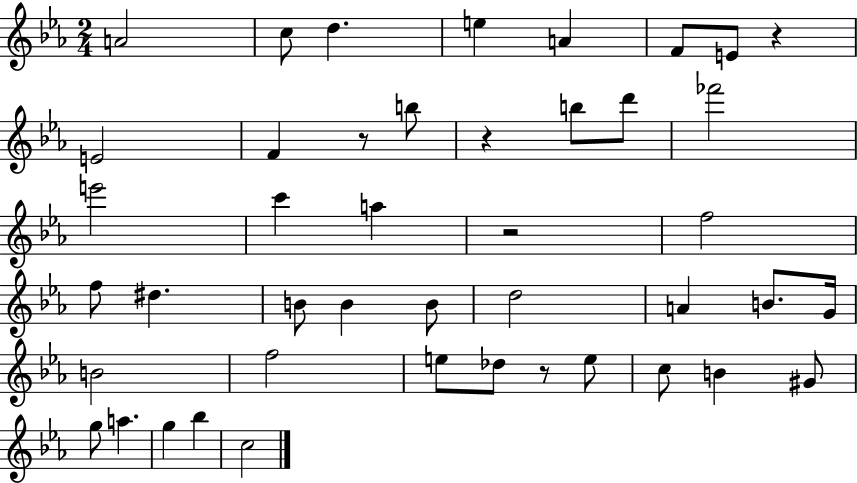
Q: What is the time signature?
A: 2/4